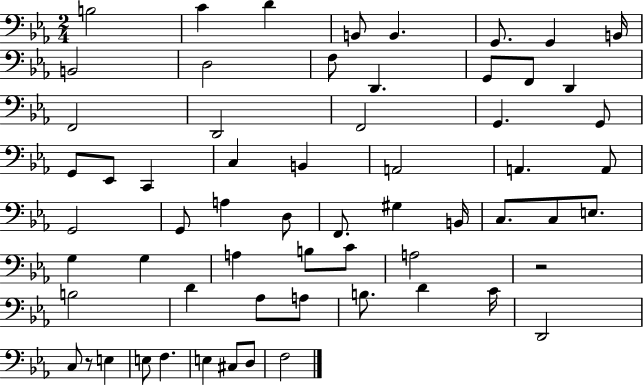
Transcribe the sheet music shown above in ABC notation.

X:1
T:
M:2/4
L:1/8
K:Eb clef=bass
=B,4 | C2 D2 | =B,, =B,,3 | G,,3/2 G,,2 =B,,/2 |
=B,,4 | D,4 | F, D,,3 | G,, F,, D,,2 |
F,,4 | D,,4 | F,,4 | G,,3 G,, |
G,, E,, C,,2 | C,2 =B,,2 | =A,,4 | =A,,3 =A,, |
G,,4 | G,, =A,2 D, | F,,3/2 ^G,2 =B,,/2 | C,3/2 C, =E,3/2 |
G,2 G,2 | =A,2 =B, C | =A,4 | z4 |
=B,4 | D2 A, =A, | =B,3/2 D2 C/2 | D,,4 |
C, z =E,2 | =E, F,3 | =E,2 ^C, D, | F,4 |]